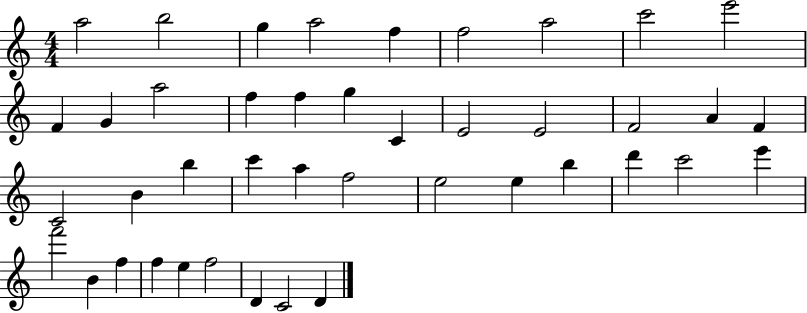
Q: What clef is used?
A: treble